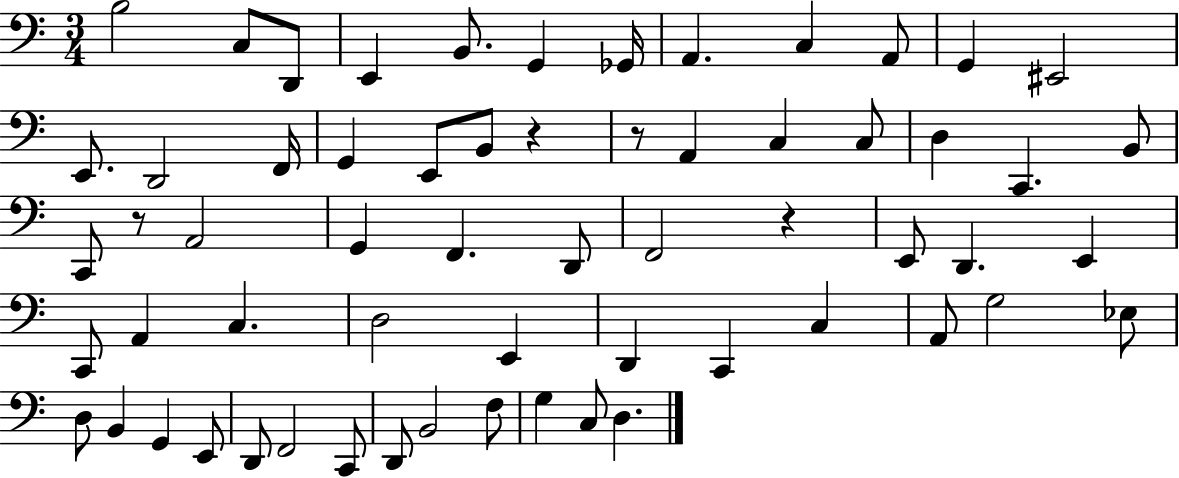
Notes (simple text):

B3/h C3/e D2/e E2/q B2/e. G2/q Gb2/s A2/q. C3/q A2/e G2/q E#2/h E2/e. D2/h F2/s G2/q E2/e B2/e R/q R/e A2/q C3/q C3/e D3/q C2/q. B2/e C2/e R/e A2/h G2/q F2/q. D2/e F2/h R/q E2/e D2/q. E2/q C2/e A2/q C3/q. D3/h E2/q D2/q C2/q C3/q A2/e G3/h Eb3/e D3/e B2/q G2/q E2/e D2/e F2/h C2/e D2/e B2/h F3/e G3/q C3/e D3/q.